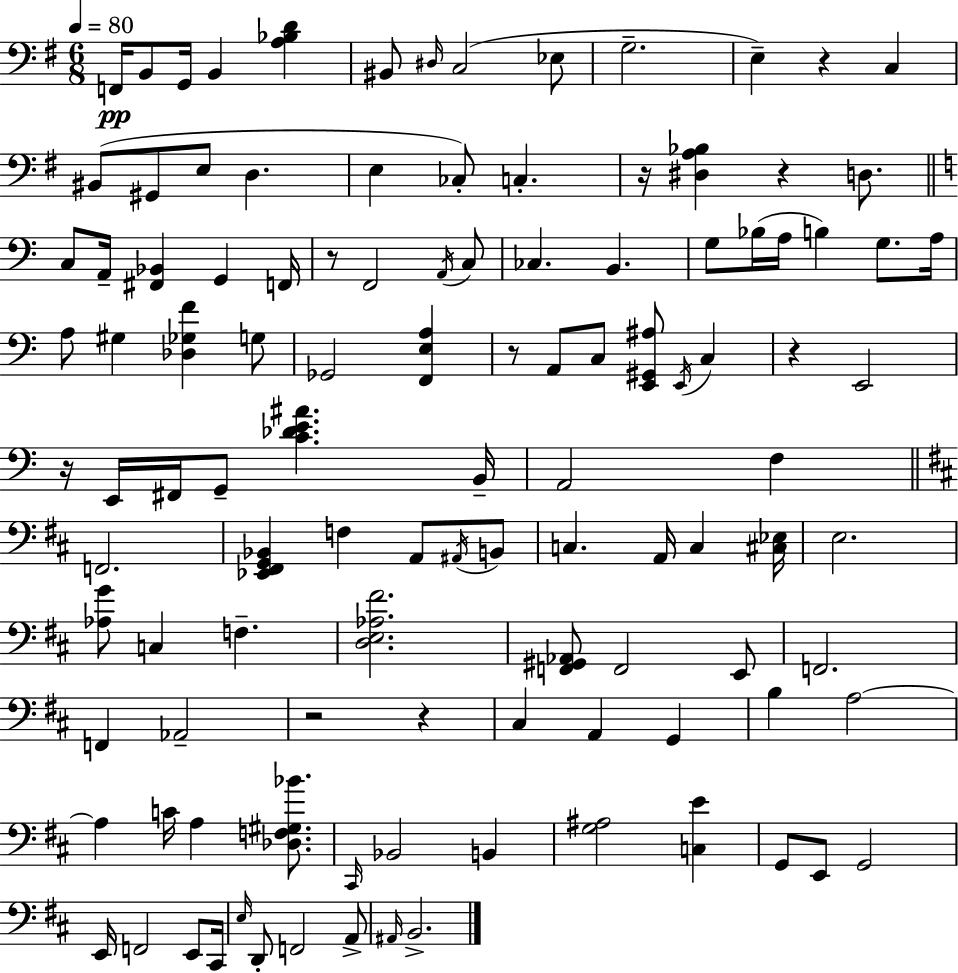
{
  \clef bass
  \numericTimeSignature
  \time 6/8
  \key g \major
  \tempo 4 = 80
  f,16\pp b,8 g,16 b,4 <a bes d'>4 | bis,8 \grace { dis16 } c2( ees8 | g2.-- | e4--) r4 c4 | \break bis,8( gis,8 e8 d4. | e4 ces8-.) c4.-. | r16 <dis a bes>4 r4 d8. | \bar "||" \break \key c \major c8 a,16-- <fis, bes,>4 g,4 f,16 | r8 f,2 \acciaccatura { a,16 } c8 | ces4. b,4. | g8 bes16( a16 b4) g8. a16 | \break a8 gis4 <des ges f'>4 g8 | ges,2 <f, e a>4 | r8 a,8 c8 <e, gis, ais>8 \acciaccatura { e,16 } c4 | r4 e,2 | \break r16 e,16 fis,16 g,8-- <c' des' e' ais'>4. b,16-- | a,2 f4 | \bar "||" \break \key d \major f,2. | <ees, fis, g, bes,>4 f4 a,8 \acciaccatura { ais,16 } b,8 | c4. a,16 c4 <cis ees>16 | e2. | \break <aes g'>8 c4 f4.-- | <d e aes fis'>2. | <f, gis, aes,>8 f,2 e,8 | f,2. | \break f,4 aes,2-- | r2 r4 | cis4 a,4 g,4 | b4 a2~ | \break a4 c'16 a4 <des f gis bes'>8. | \grace { cis,16 } bes,2 b,4 | <g ais>2 <c e'>4 | g,8 e,8 g,2 | \break e,16 f,2 e,8 cis,16 | \grace { e16 } d,8-. f,2 a,8-> | \grace { ais,16 } b,2.-> | \bar "|."
}